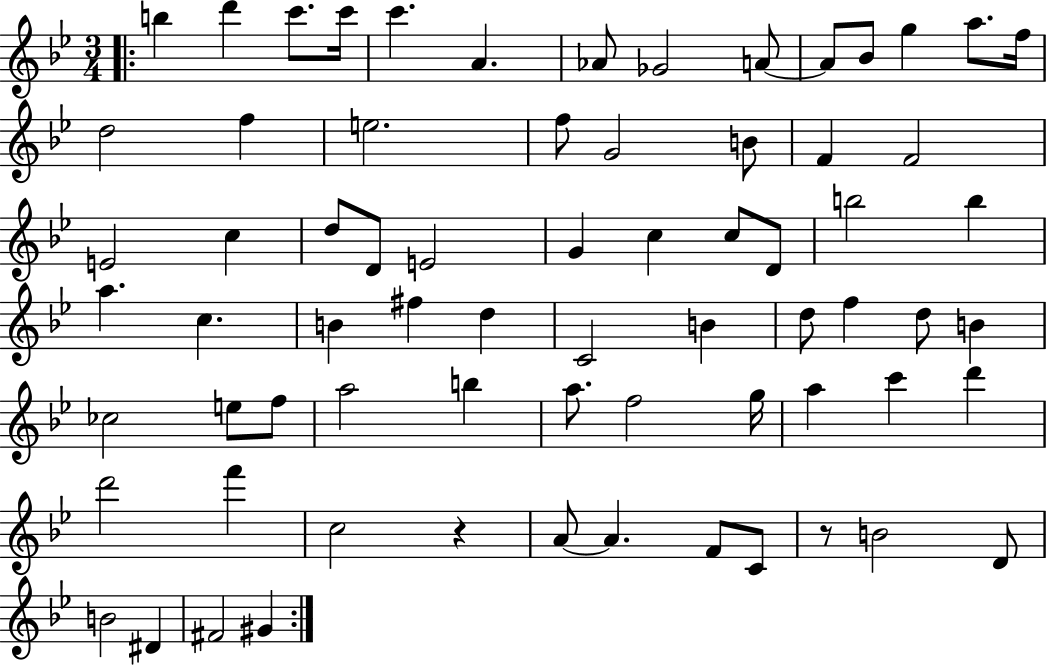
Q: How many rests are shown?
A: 2